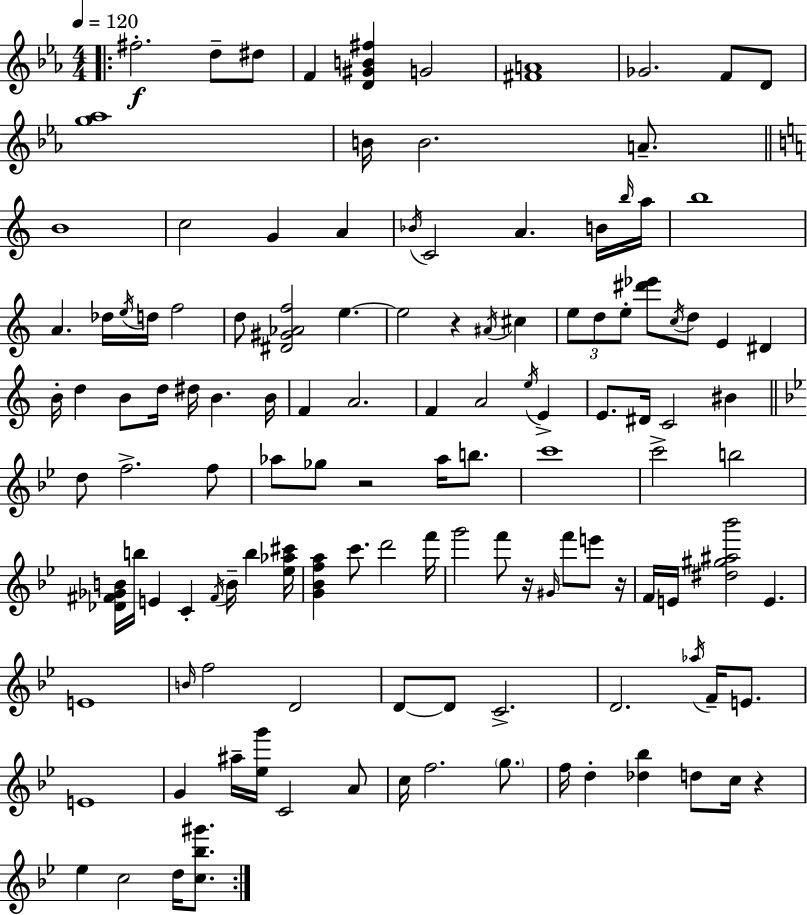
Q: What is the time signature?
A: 4/4